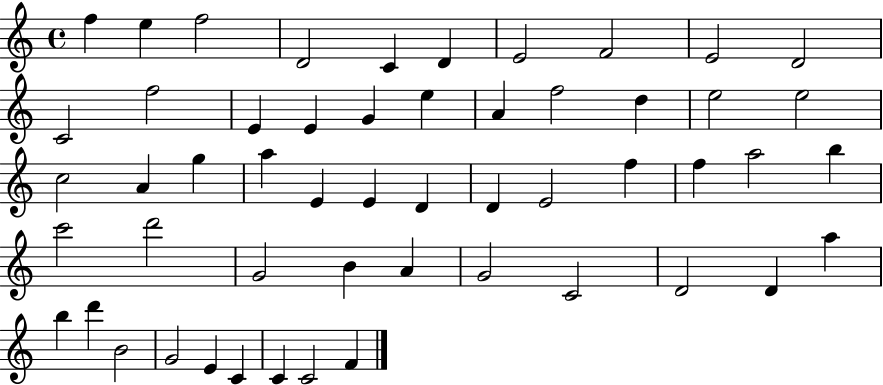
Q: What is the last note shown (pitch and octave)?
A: F4